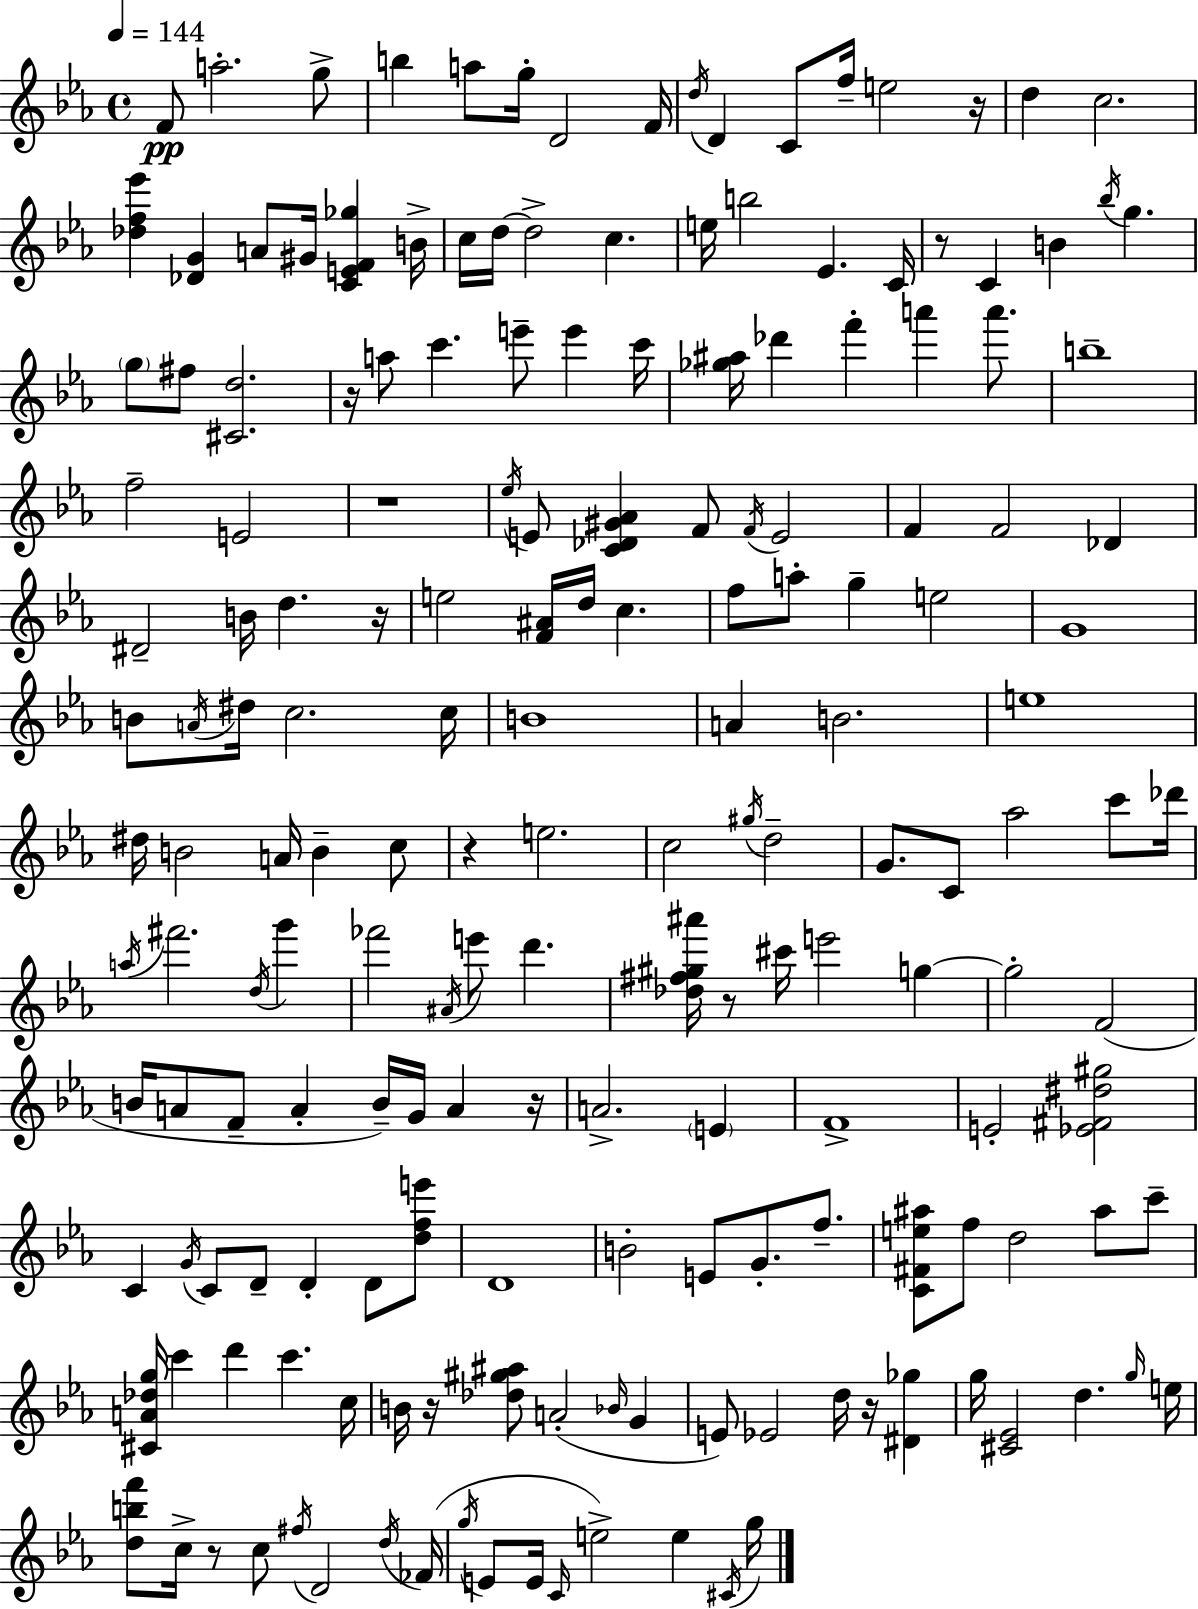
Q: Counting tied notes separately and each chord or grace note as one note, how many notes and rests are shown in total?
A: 181